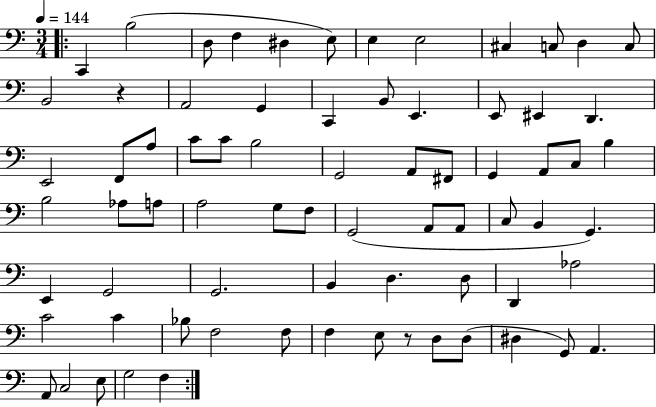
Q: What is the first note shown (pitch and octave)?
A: C2